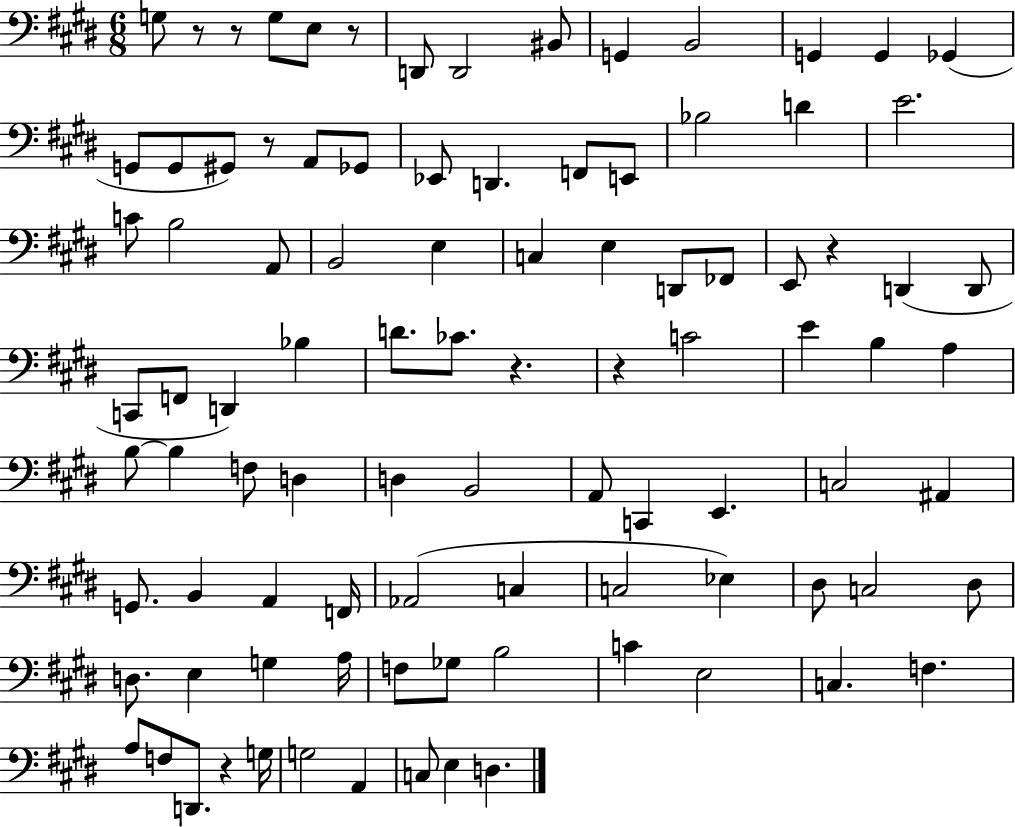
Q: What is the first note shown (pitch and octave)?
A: G3